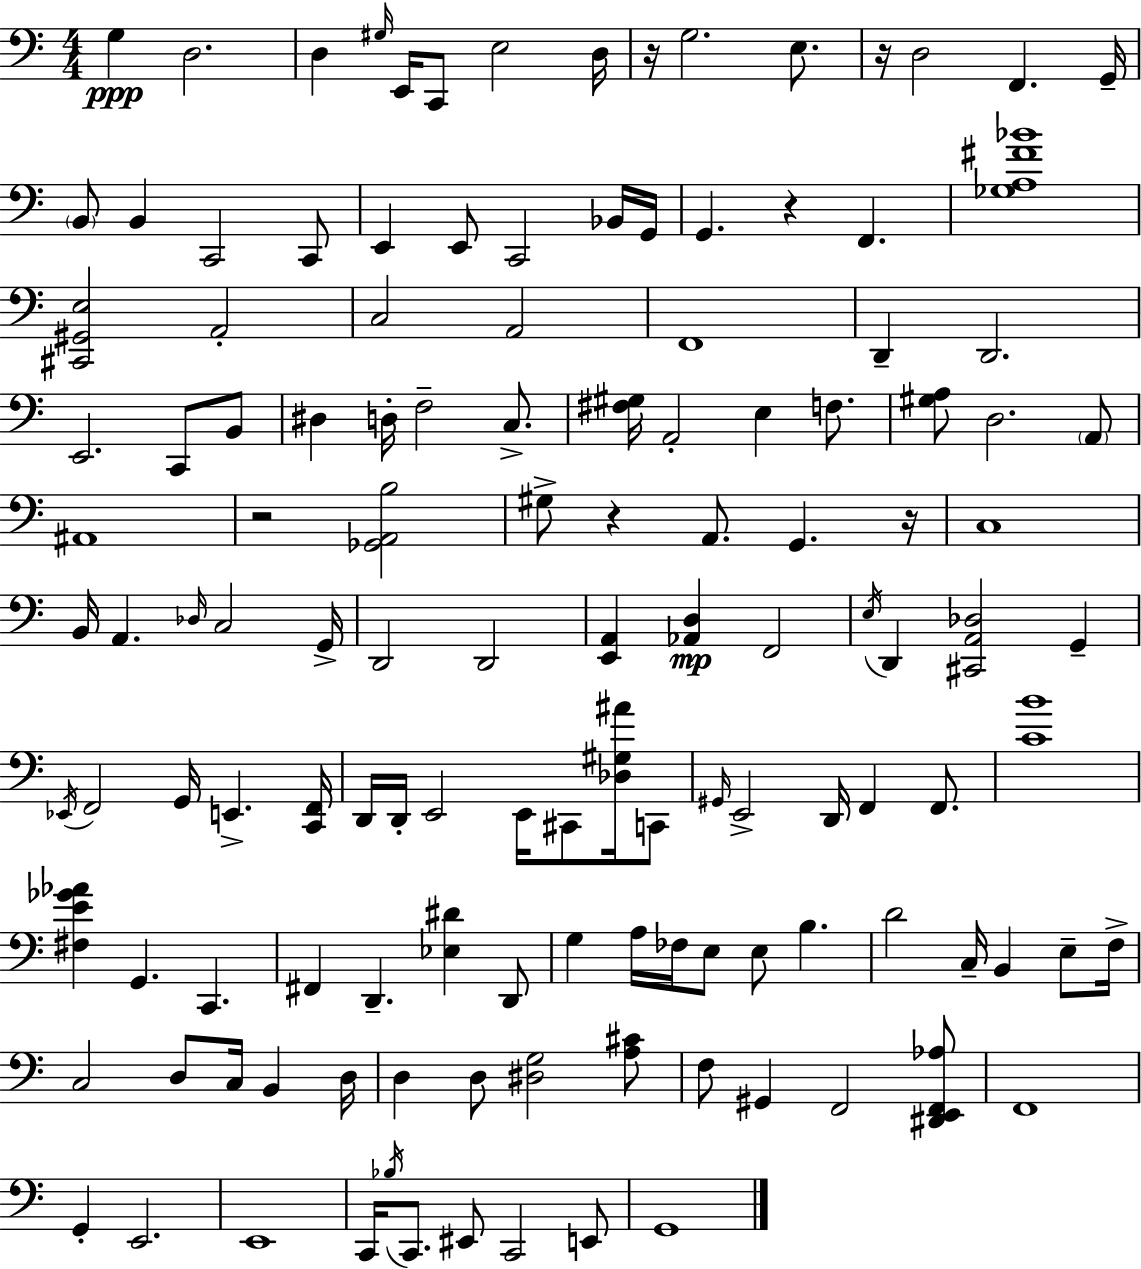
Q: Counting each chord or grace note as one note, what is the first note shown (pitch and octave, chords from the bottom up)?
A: G3